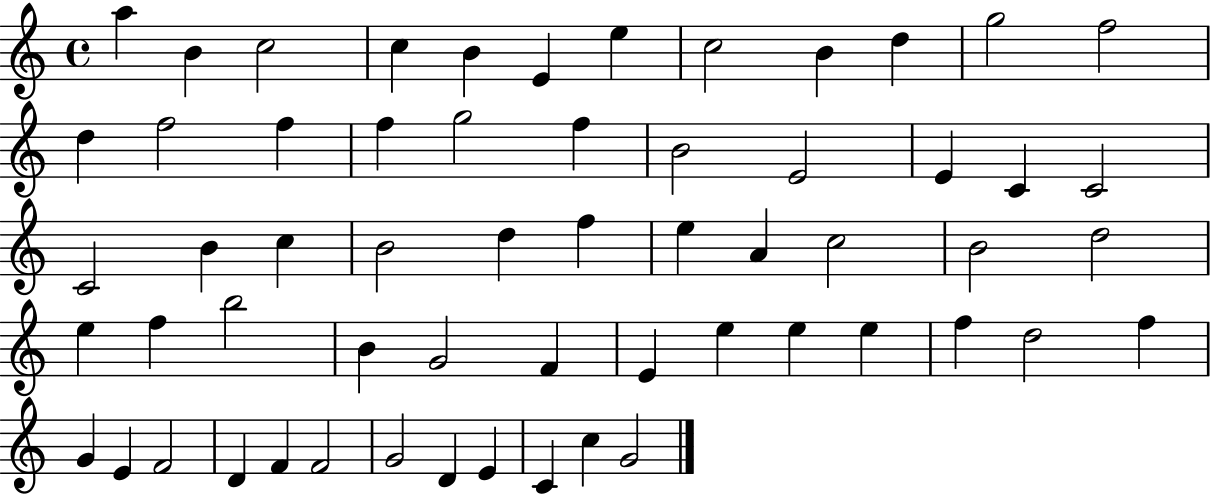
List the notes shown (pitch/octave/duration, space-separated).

A5/q B4/q C5/h C5/q B4/q E4/q E5/q C5/h B4/q D5/q G5/h F5/h D5/q F5/h F5/q F5/q G5/h F5/q B4/h E4/h E4/q C4/q C4/h C4/h B4/q C5/q B4/h D5/q F5/q E5/q A4/q C5/h B4/h D5/h E5/q F5/q B5/h B4/q G4/h F4/q E4/q E5/q E5/q E5/q F5/q D5/h F5/q G4/q E4/q F4/h D4/q F4/q F4/h G4/h D4/q E4/q C4/q C5/q G4/h